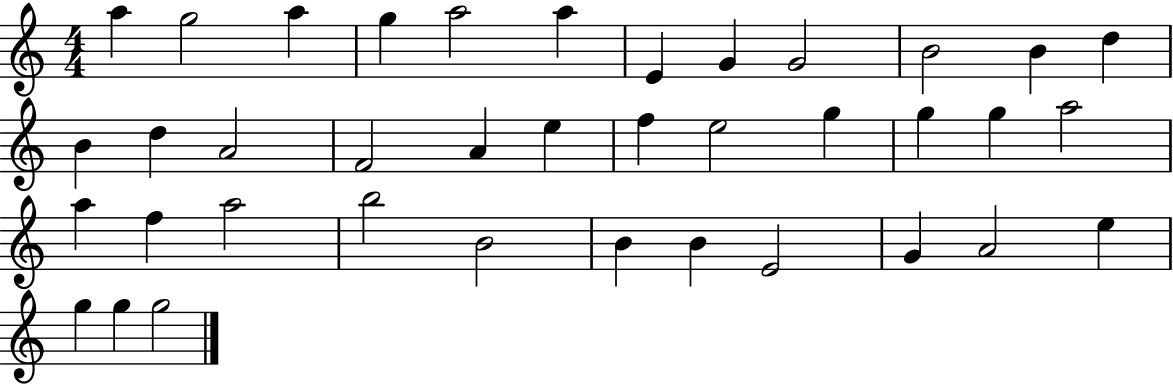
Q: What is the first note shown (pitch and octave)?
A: A5